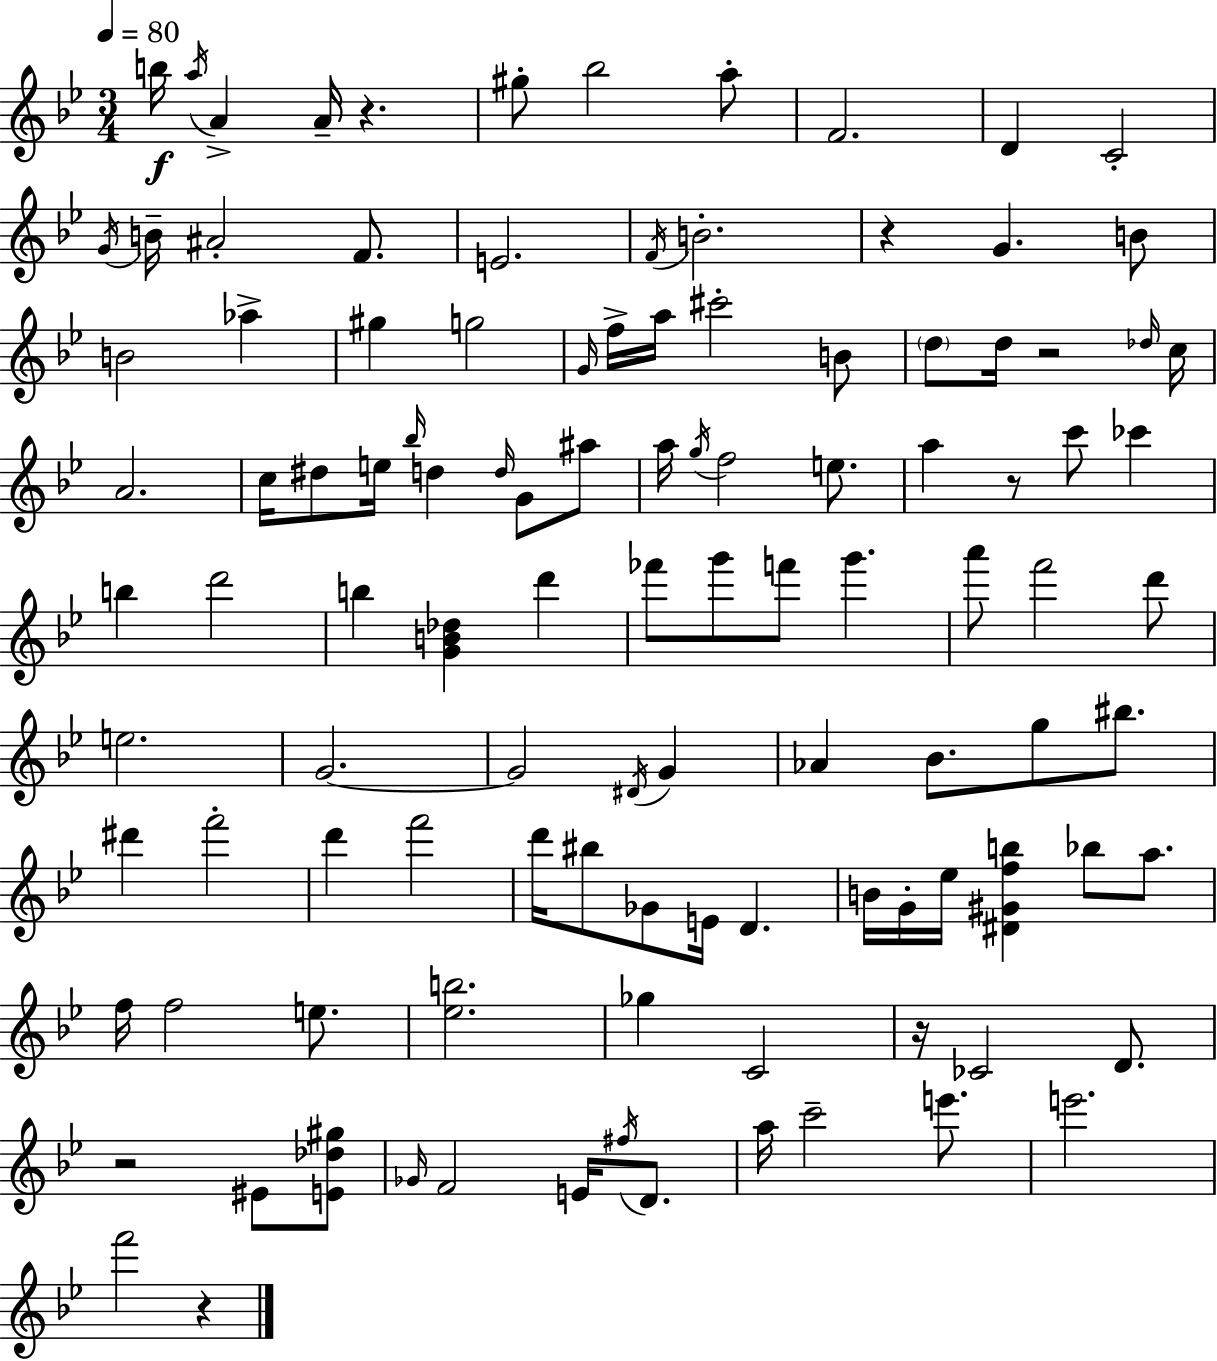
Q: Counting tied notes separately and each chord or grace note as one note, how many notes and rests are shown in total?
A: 111